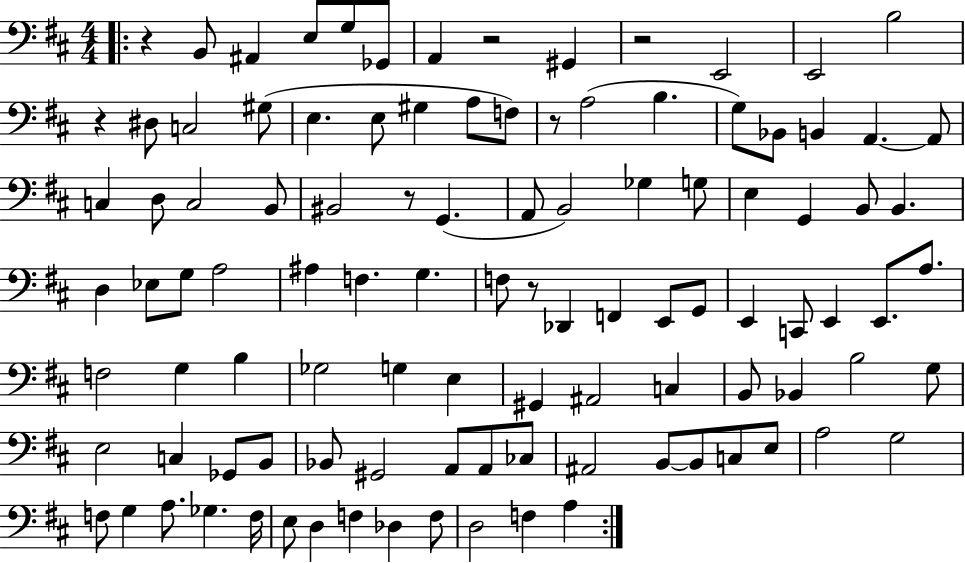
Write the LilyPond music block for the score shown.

{
  \clef bass
  \numericTimeSignature
  \time 4/4
  \key d \major
  \repeat volta 2 { \bar ".|:" r4 b,8 ais,4 e8 g8 ges,8 | a,4 r2 gis,4 | r2 e,2 | e,2 b2 | \break r4 dis8 c2 gis8( | e4. e8 gis4 a8 f8) | r8 a2( b4. | g8) bes,8 b,4 a,4.~ a,8 | \break c4 d8 c2 b,8 | bis,2 r8 g,4.( | a,8 b,2) ges4 g8 | e4 g,4 b,8 b,4. | \break d4 ees8 g8 a2 | ais4 f4. g4. | f8 r8 des,4 f,4 e,8 g,8 | e,4 c,8 e,4 e,8. a8. | \break f2 g4 b4 | ges2 g4 e4 | gis,4 ais,2 c4 | b,8 bes,4 b2 g8 | \break e2 c4 ges,8 b,8 | bes,8 gis,2 a,8 a,8 ces8 | ais,2 b,8~ b,8 c8 e8 | a2 g2 | \break f8 g4 a8. ges4. f16 | e8 d4 f4 des4 f8 | d2 f4 a4 | }
}